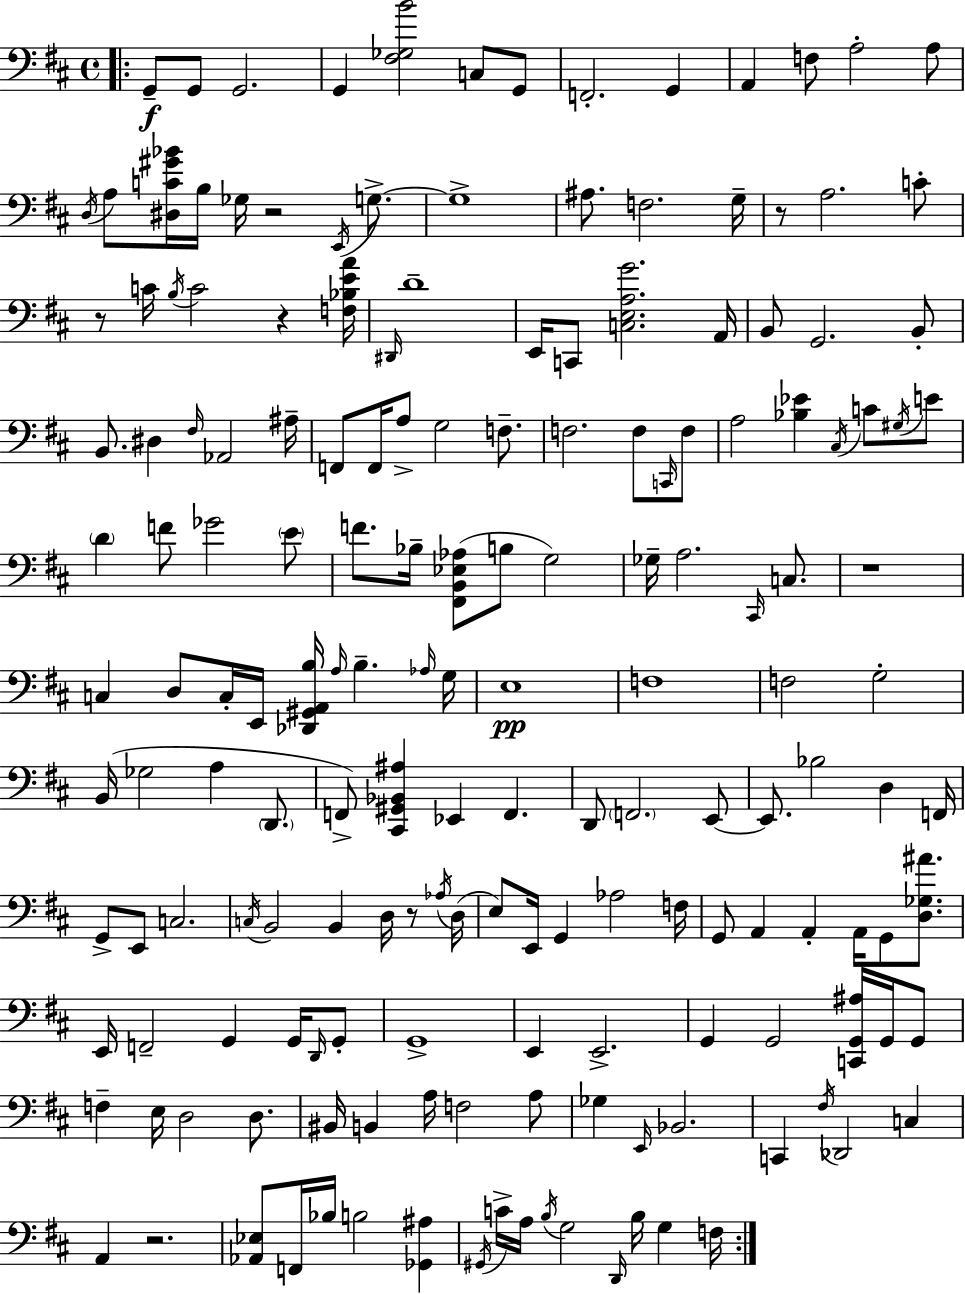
X:1
T:
M:C
L:1/8
K:D clef=bass
|: !f!!tenuto!G,, G,, G,,6 | G,,2 [F,_G,B]4 =C, =G,, | .=F,,6 G,,2 | A,,2 =F, .A,4 A, |
{/D,/2} A, [^D,=C^G_B]/2 =B,/2 _G,/2 z4 {/E,,/2} !accent!=G,3/2- | !accent!G,8 | ^A,3/2 =F,6 !tenuto!G,/2 | z A,6 .=C |
z =C/2 {/B,/2} =C4 z2 [=F,_B,EA]/2 | {^D,,/2} !tenuto!=D8 | E,,/2 =C,, [=C,E,A,G]6 A,,/2 | B,, G,,6 .B,, |
B,,3/2 ^D,2 {F,/2} _A,,4 !tenuto!^A,/2 | =F,, =F,,/2 !accent!A, G,4 !tenuto!=F,3/2 | =F,6 =F, {=C,,/2} =F, | A,4 [_B,_E]2 {/C,/2} =C {/^G,/2} =E |
D2 =F _G4 E | =F3/2 !tenuto!_B,/2 ([^F,,=B,,_E,_A,] =B, G,4) | !tenuto!_G,/2 A,6 {C,,/2} =C,3/2 | z8 |
=C,2 D, .=C,/2 E,,/2 [_D,,^G,,A,,B,]/2 {A,/2} !tenuto!B,3 {_A,/2} =G,/2 | !pp!E,8 | =F,8 | =F,4 .G,4 |
(B,,/2 _G,4 A,2 D,,3/2 | !accent!=F,,) [C,,^G,,_B,,^A,]2 _E,,2 =F,,3 | D,, =F,,6 E,,- | E,,3/2 _B,4 D,2 =F,,/2 |
!accent!G,, E,, =C,6 | {/=C,/2} B,,4 B,,2 D,/2 z {/_A,/2} (D,/2 | E,) E,,/2 G,,2 _A,4 =F,/2 | G,, A,,2 .A,,2 A,,/2 G,, [D,_G,^A]3/2 |
E,,/2 !tenuto!=F,,4 G,,2 G,,/2 {D,,/2} .G,, | !accent!G,,8 | E,,2 !accent!E,,6 | G,,2 G,,4 [=C,,G,,^A,]/2 G,,/2 G,, |
!tenuto!=F,2 E,/2 D,4 D,3/2 | ^B,,/2 =B,,2 A,/2 =F,4 A, | _G,2 {E,,/2} _B,,6 | =C,,2 {/F,/2} _D,,4 =C,2 |
A,,2 z6 | [_A,,_E,] =F,,/2 _B,/2 =B,4 [_G,,^A,]2 | {/^G,,/2} !accent!=C/2 A,/2 {/B,/2} =G,4 {D,,/2} B,/2 =G,2 =F,/2 :|